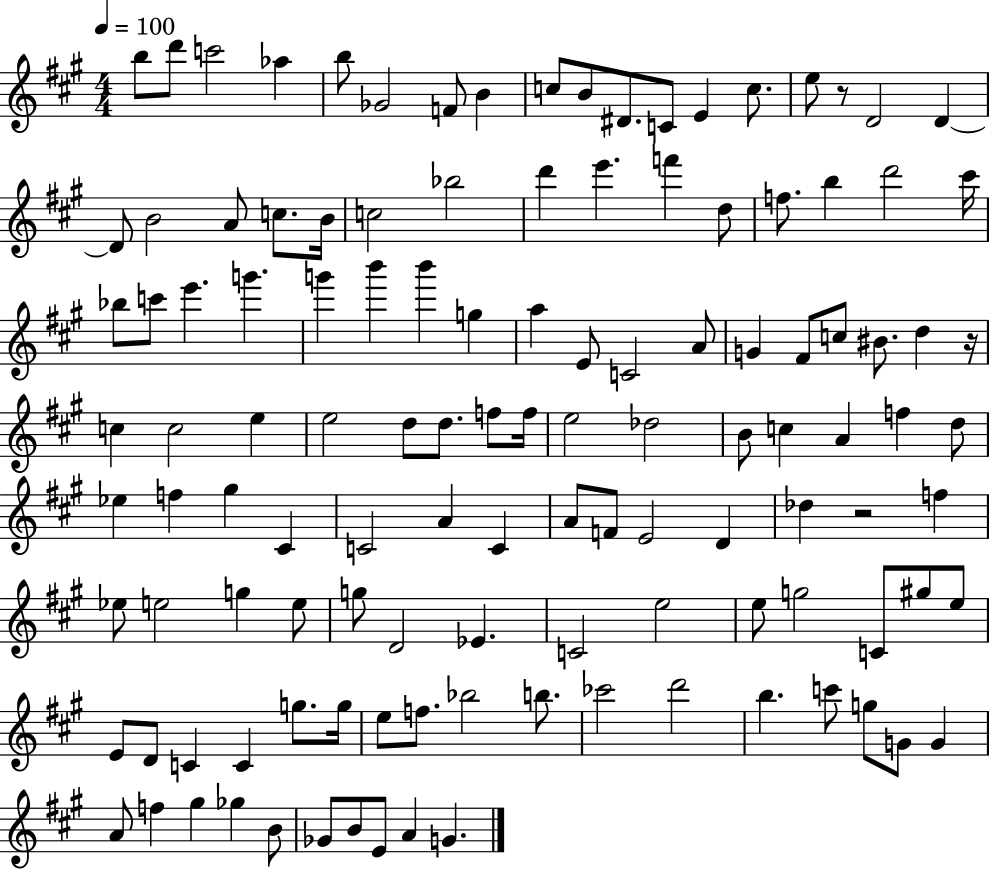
{
  \clef treble
  \numericTimeSignature
  \time 4/4
  \key a \major
  \tempo 4 = 100
  b''8 d'''8 c'''2 aes''4 | b''8 ges'2 f'8 b'4 | c''8 b'8 dis'8. c'8 e'4 c''8. | e''8 r8 d'2 d'4~ | \break d'8 b'2 a'8 c''8. b'16 | c''2 bes''2 | d'''4 e'''4. f'''4 d''8 | f''8. b''4 d'''2 cis'''16 | \break bes''8 c'''8 e'''4. g'''4. | g'''4 b'''4 b'''4 g''4 | a''4 e'8 c'2 a'8 | g'4 fis'8 c''8 bis'8. d''4 r16 | \break c''4 c''2 e''4 | e''2 d''8 d''8. f''8 f''16 | e''2 des''2 | b'8 c''4 a'4 f''4 d''8 | \break ees''4 f''4 gis''4 cis'4 | c'2 a'4 c'4 | a'8 f'8 e'2 d'4 | des''4 r2 f''4 | \break ees''8 e''2 g''4 e''8 | g''8 d'2 ees'4. | c'2 e''2 | e''8 g''2 c'8 gis''8 e''8 | \break e'8 d'8 c'4 c'4 g''8. g''16 | e''8 f''8. bes''2 b''8. | ces'''2 d'''2 | b''4. c'''8 g''8 g'8 g'4 | \break a'8 f''4 gis''4 ges''4 b'8 | ges'8 b'8 e'8 a'4 g'4. | \bar "|."
}